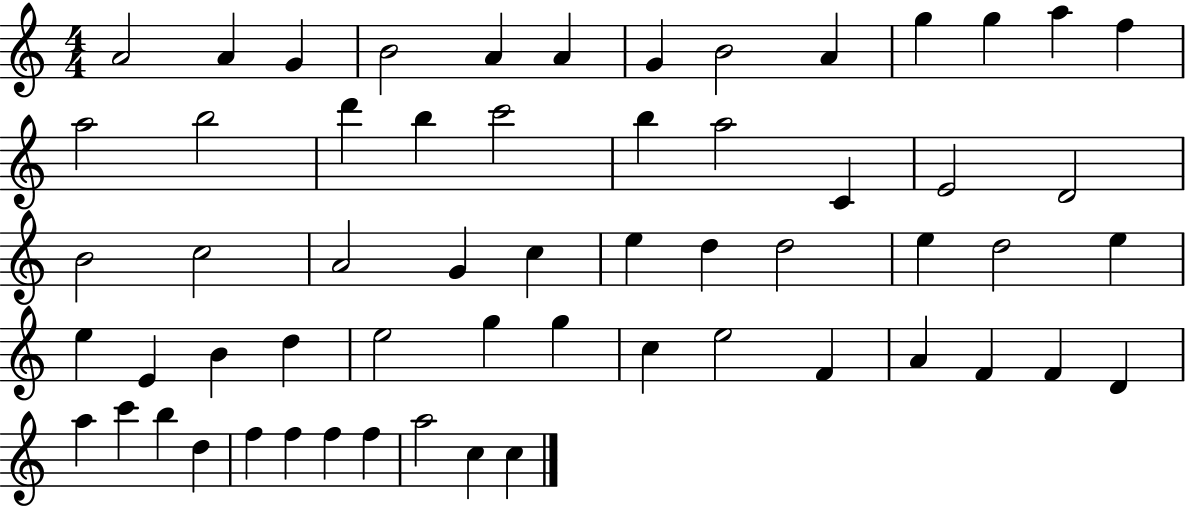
{
  \clef treble
  \numericTimeSignature
  \time 4/4
  \key c \major
  a'2 a'4 g'4 | b'2 a'4 a'4 | g'4 b'2 a'4 | g''4 g''4 a''4 f''4 | \break a''2 b''2 | d'''4 b''4 c'''2 | b''4 a''2 c'4 | e'2 d'2 | \break b'2 c''2 | a'2 g'4 c''4 | e''4 d''4 d''2 | e''4 d''2 e''4 | \break e''4 e'4 b'4 d''4 | e''2 g''4 g''4 | c''4 e''2 f'4 | a'4 f'4 f'4 d'4 | \break a''4 c'''4 b''4 d''4 | f''4 f''4 f''4 f''4 | a''2 c''4 c''4 | \bar "|."
}